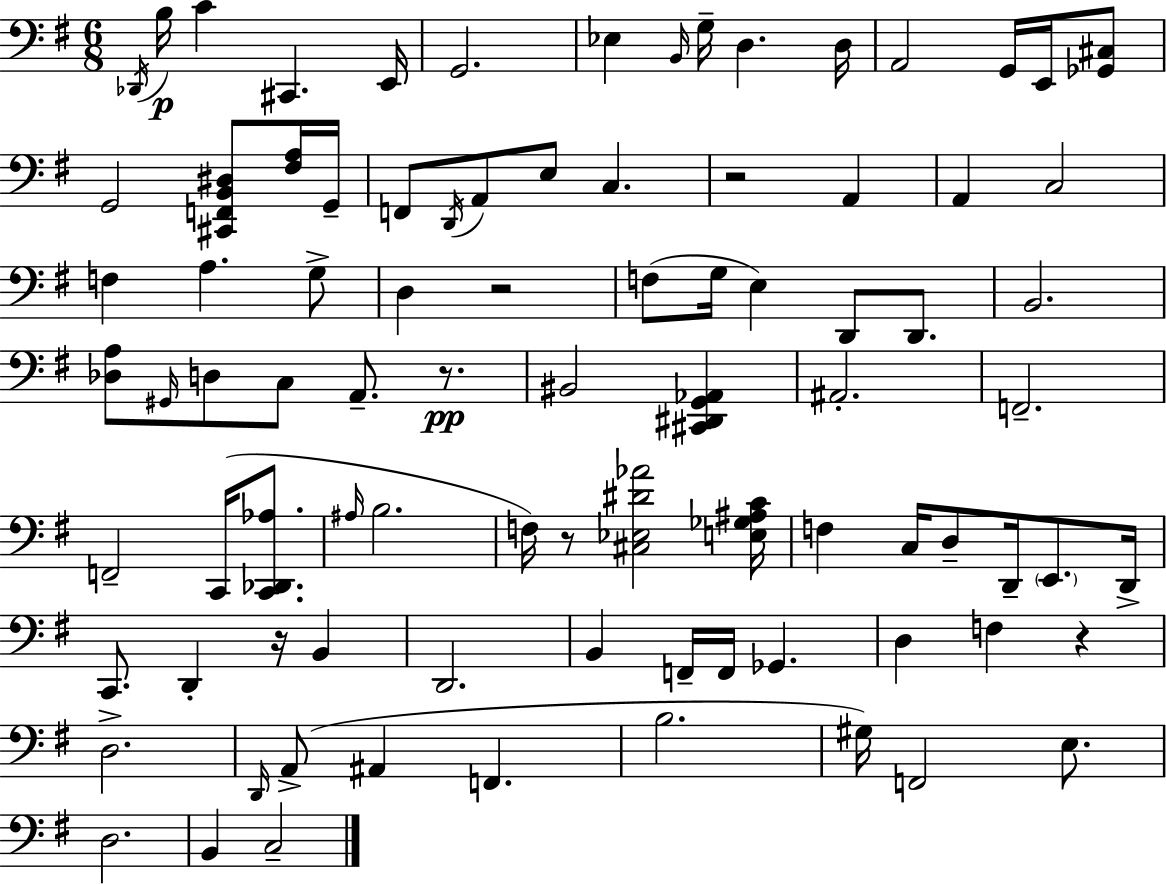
{Db2/s} B3/s C4/q C#2/q. E2/s G2/h. Eb3/q {B2/s} G3/s D3/q. D3/s A2/h G2/s E2/s [Gb2,C#3]/e G2/h [C#2,F2,B2,D#3]/e [F#3,A3]/s G2/s F2/e {D2/s} A2/e E3/e C3/q. R/h A2/q A2/q C3/h F3/q A3/q. G3/e D3/q R/h F3/e G3/s E3/q D2/e D2/e. B2/h. [Db3,A3]/e {G#2/s} D3/e C3/e A2/e. R/e. B#2/h [C#2,D#2,G2,Ab2]/q A#2/h. F2/h. F2/h C2/s [C2,Db2,Ab3]/e. {A#3/s} B3/h. F3/s R/e [C#3,Eb3,D#4,Ab4]/h [E3,Gb3,A#3,C4]/s F3/q C3/s D3/e D2/s E2/e. D2/s C2/e. D2/q R/s B2/q D2/h. B2/q F2/s F2/s Gb2/q. D3/q F3/q R/q D3/h. {D2/s} A2/e A#2/q F2/q. B3/h. G#3/s F2/h E3/e. D3/h. B2/q C3/h